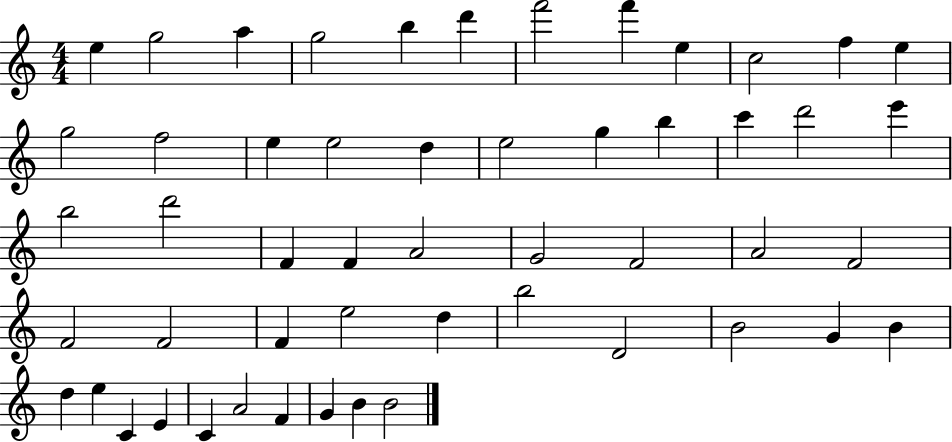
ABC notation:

X:1
T:
M:4/4
L:1/8
K:C
e2 g4 a2 | g4 b2 d'2 | f'4 f'2 e2 | c4 f2 e2 |
g4 f4 | e2 e4 d2 | e4 g2 b2 | c'2 d'4 e'2 |
b4 d'4 | F2 F2 A4 | G4 F4 | A4 F4 |
F4 F4 | F2 e4 d2 | b4 D4 | B4 G2 B2 |
d2 e2 C2 E2 | C2 A4 F2 | G2 B2 B4 |]